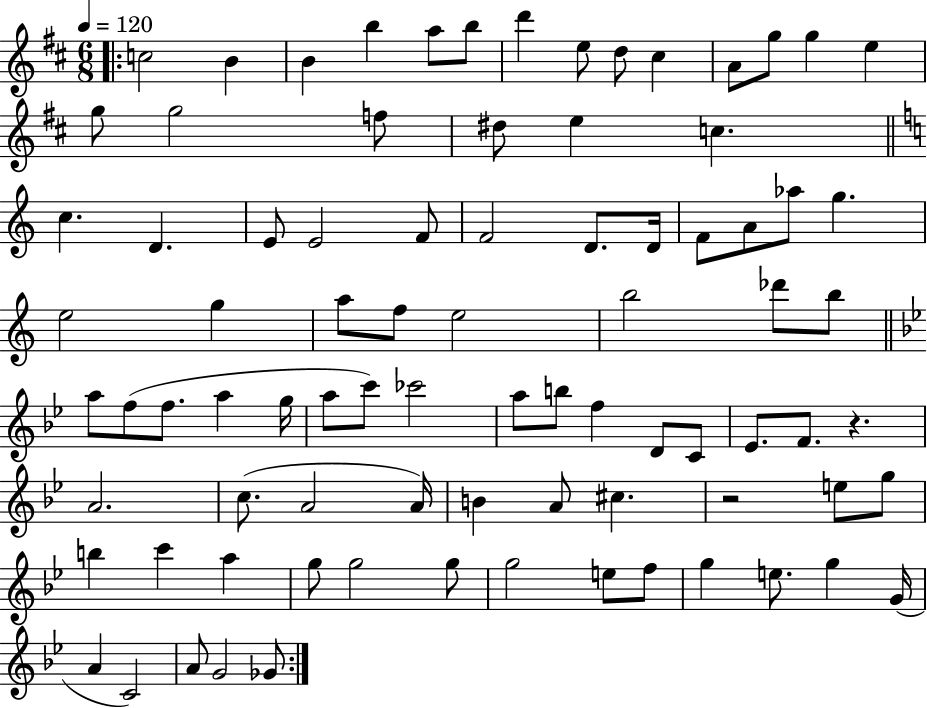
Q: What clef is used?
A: treble